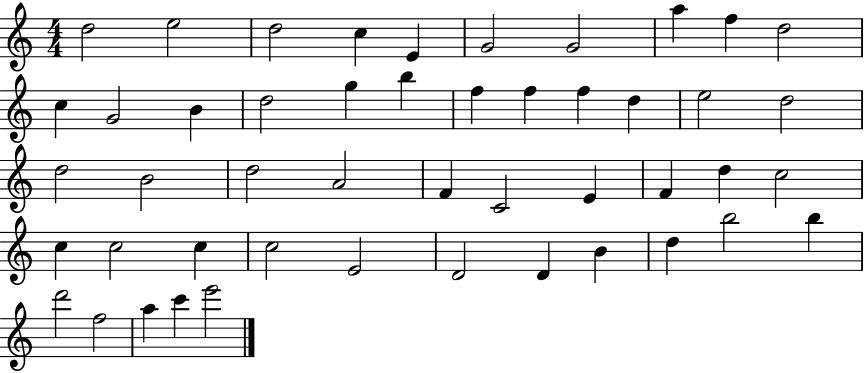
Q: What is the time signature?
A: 4/4